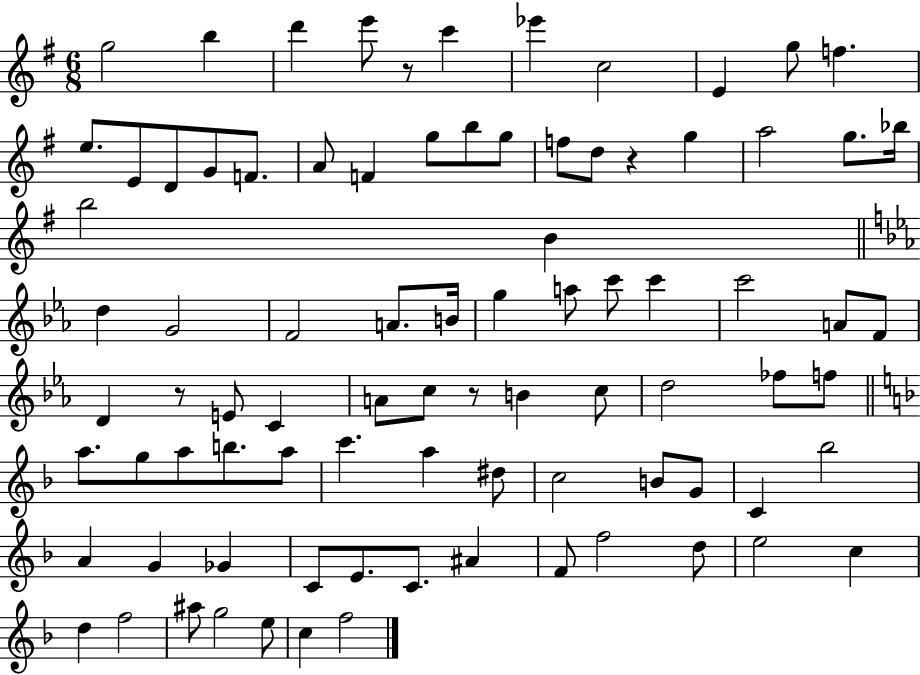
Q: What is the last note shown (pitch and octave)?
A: F5